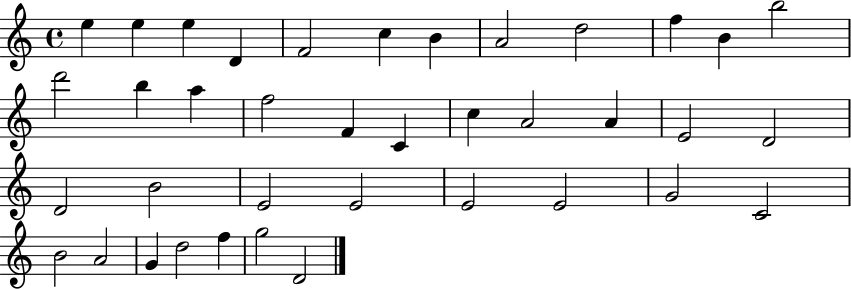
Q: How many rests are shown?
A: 0